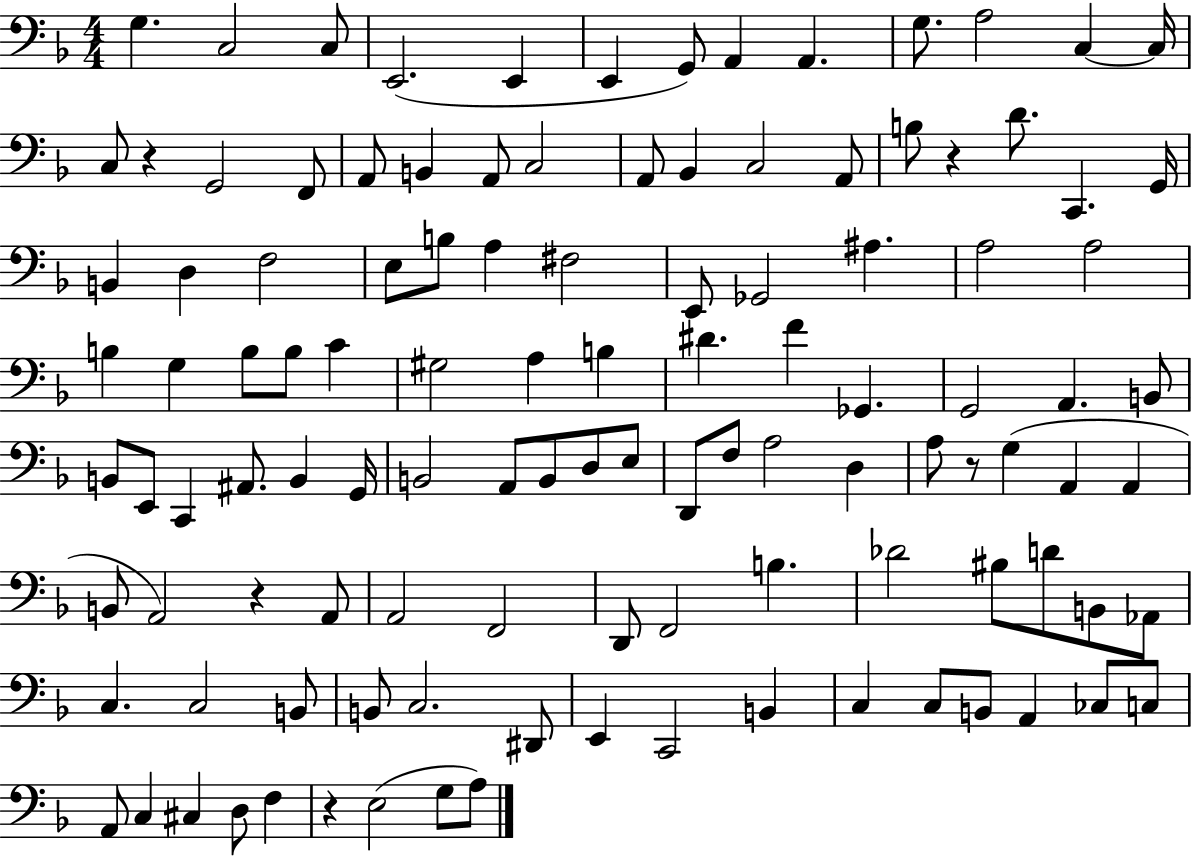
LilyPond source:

{
  \clef bass
  \numericTimeSignature
  \time 4/4
  \key f \major
  g4. c2 c8 | e,2.( e,4 | e,4 g,8) a,4 a,4. | g8. a2 c4~ c16 | \break c8 r4 g,2 f,8 | a,8 b,4 a,8 c2 | a,8 bes,4 c2 a,8 | b8 r4 d'8. c,4. g,16 | \break b,4 d4 f2 | e8 b8 a4 fis2 | e,8 ges,2 ais4. | a2 a2 | \break b4 g4 b8 b8 c'4 | gis2 a4 b4 | dis'4. f'4 ges,4. | g,2 a,4. b,8 | \break b,8 e,8 c,4 ais,8. b,4 g,16 | b,2 a,8 b,8 d8 e8 | d,8 f8 a2 d4 | a8 r8 g4( a,4 a,4 | \break b,8 a,2) r4 a,8 | a,2 f,2 | d,8 f,2 b4. | des'2 bis8 d'8 b,8 aes,8 | \break c4. c2 b,8 | b,8 c2. dis,8 | e,4 c,2 b,4 | c4 c8 b,8 a,4 ces8 c8 | \break a,8 c4 cis4 d8 f4 | r4 e2( g8 a8) | \bar "|."
}